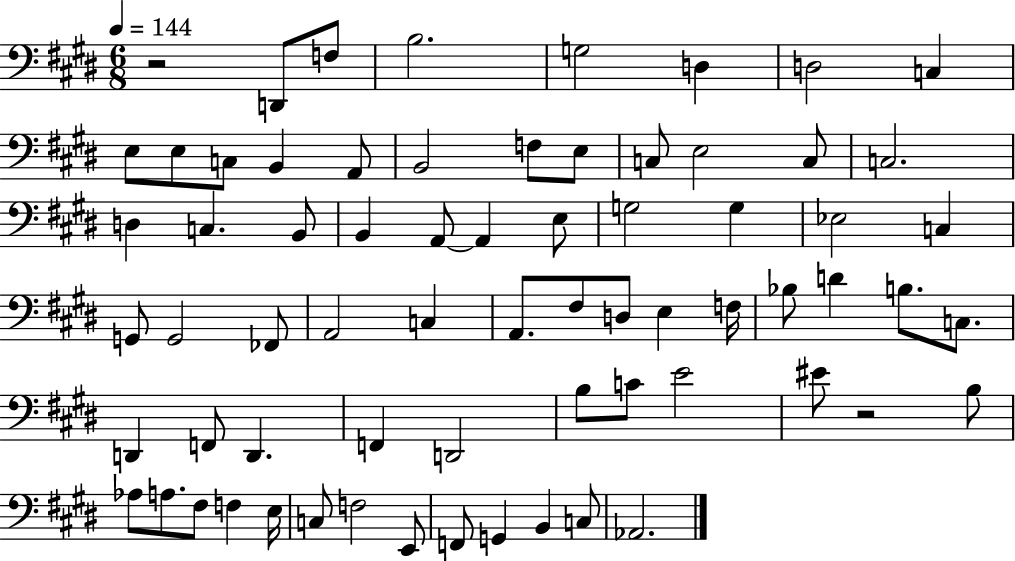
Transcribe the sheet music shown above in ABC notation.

X:1
T:
M:6/8
L:1/8
Q:1/4=144
K:E clef=bass
z4 =D,, =F, | B,6 | =G,4 =D,2 | =D,4 =C,2 |
E, E, =C, B,,2 A,, | B,,4 =F, E, | =C, E,4 =C, | =C,6 |
=D,2 =C,3 B,, | B,,2 A,,- A,,2 E, | =G,4 =G,2 | _E,4 =C,2 |
=G,, =G,,4 _F,, | A,,4 =C,2 | A,,3/2 F, =D, E,2 =F,/2 | _B, =D2 =B,3/2 =C,3/2 |
=D,,2 =F,, =D,,3 | =F,,2 =D,,4 | B, =C E4 | ^E z4 B, |
_A, =A,3/2 F, =F,2 E,/2 | =C, =F,4 E,, | =F,, =G,,2 B,,2 =C, | _A,,6 |]